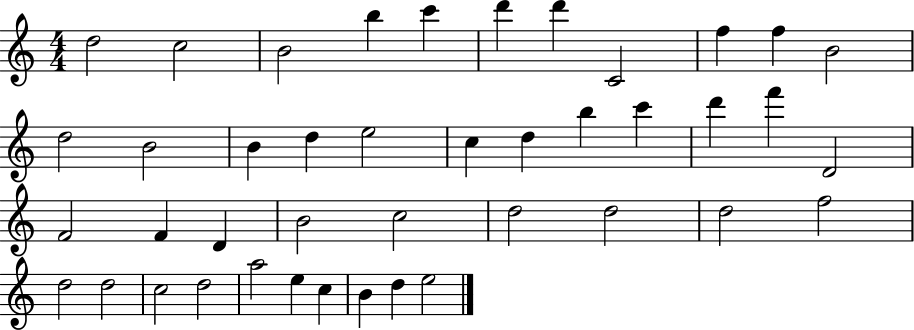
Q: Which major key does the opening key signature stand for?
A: C major